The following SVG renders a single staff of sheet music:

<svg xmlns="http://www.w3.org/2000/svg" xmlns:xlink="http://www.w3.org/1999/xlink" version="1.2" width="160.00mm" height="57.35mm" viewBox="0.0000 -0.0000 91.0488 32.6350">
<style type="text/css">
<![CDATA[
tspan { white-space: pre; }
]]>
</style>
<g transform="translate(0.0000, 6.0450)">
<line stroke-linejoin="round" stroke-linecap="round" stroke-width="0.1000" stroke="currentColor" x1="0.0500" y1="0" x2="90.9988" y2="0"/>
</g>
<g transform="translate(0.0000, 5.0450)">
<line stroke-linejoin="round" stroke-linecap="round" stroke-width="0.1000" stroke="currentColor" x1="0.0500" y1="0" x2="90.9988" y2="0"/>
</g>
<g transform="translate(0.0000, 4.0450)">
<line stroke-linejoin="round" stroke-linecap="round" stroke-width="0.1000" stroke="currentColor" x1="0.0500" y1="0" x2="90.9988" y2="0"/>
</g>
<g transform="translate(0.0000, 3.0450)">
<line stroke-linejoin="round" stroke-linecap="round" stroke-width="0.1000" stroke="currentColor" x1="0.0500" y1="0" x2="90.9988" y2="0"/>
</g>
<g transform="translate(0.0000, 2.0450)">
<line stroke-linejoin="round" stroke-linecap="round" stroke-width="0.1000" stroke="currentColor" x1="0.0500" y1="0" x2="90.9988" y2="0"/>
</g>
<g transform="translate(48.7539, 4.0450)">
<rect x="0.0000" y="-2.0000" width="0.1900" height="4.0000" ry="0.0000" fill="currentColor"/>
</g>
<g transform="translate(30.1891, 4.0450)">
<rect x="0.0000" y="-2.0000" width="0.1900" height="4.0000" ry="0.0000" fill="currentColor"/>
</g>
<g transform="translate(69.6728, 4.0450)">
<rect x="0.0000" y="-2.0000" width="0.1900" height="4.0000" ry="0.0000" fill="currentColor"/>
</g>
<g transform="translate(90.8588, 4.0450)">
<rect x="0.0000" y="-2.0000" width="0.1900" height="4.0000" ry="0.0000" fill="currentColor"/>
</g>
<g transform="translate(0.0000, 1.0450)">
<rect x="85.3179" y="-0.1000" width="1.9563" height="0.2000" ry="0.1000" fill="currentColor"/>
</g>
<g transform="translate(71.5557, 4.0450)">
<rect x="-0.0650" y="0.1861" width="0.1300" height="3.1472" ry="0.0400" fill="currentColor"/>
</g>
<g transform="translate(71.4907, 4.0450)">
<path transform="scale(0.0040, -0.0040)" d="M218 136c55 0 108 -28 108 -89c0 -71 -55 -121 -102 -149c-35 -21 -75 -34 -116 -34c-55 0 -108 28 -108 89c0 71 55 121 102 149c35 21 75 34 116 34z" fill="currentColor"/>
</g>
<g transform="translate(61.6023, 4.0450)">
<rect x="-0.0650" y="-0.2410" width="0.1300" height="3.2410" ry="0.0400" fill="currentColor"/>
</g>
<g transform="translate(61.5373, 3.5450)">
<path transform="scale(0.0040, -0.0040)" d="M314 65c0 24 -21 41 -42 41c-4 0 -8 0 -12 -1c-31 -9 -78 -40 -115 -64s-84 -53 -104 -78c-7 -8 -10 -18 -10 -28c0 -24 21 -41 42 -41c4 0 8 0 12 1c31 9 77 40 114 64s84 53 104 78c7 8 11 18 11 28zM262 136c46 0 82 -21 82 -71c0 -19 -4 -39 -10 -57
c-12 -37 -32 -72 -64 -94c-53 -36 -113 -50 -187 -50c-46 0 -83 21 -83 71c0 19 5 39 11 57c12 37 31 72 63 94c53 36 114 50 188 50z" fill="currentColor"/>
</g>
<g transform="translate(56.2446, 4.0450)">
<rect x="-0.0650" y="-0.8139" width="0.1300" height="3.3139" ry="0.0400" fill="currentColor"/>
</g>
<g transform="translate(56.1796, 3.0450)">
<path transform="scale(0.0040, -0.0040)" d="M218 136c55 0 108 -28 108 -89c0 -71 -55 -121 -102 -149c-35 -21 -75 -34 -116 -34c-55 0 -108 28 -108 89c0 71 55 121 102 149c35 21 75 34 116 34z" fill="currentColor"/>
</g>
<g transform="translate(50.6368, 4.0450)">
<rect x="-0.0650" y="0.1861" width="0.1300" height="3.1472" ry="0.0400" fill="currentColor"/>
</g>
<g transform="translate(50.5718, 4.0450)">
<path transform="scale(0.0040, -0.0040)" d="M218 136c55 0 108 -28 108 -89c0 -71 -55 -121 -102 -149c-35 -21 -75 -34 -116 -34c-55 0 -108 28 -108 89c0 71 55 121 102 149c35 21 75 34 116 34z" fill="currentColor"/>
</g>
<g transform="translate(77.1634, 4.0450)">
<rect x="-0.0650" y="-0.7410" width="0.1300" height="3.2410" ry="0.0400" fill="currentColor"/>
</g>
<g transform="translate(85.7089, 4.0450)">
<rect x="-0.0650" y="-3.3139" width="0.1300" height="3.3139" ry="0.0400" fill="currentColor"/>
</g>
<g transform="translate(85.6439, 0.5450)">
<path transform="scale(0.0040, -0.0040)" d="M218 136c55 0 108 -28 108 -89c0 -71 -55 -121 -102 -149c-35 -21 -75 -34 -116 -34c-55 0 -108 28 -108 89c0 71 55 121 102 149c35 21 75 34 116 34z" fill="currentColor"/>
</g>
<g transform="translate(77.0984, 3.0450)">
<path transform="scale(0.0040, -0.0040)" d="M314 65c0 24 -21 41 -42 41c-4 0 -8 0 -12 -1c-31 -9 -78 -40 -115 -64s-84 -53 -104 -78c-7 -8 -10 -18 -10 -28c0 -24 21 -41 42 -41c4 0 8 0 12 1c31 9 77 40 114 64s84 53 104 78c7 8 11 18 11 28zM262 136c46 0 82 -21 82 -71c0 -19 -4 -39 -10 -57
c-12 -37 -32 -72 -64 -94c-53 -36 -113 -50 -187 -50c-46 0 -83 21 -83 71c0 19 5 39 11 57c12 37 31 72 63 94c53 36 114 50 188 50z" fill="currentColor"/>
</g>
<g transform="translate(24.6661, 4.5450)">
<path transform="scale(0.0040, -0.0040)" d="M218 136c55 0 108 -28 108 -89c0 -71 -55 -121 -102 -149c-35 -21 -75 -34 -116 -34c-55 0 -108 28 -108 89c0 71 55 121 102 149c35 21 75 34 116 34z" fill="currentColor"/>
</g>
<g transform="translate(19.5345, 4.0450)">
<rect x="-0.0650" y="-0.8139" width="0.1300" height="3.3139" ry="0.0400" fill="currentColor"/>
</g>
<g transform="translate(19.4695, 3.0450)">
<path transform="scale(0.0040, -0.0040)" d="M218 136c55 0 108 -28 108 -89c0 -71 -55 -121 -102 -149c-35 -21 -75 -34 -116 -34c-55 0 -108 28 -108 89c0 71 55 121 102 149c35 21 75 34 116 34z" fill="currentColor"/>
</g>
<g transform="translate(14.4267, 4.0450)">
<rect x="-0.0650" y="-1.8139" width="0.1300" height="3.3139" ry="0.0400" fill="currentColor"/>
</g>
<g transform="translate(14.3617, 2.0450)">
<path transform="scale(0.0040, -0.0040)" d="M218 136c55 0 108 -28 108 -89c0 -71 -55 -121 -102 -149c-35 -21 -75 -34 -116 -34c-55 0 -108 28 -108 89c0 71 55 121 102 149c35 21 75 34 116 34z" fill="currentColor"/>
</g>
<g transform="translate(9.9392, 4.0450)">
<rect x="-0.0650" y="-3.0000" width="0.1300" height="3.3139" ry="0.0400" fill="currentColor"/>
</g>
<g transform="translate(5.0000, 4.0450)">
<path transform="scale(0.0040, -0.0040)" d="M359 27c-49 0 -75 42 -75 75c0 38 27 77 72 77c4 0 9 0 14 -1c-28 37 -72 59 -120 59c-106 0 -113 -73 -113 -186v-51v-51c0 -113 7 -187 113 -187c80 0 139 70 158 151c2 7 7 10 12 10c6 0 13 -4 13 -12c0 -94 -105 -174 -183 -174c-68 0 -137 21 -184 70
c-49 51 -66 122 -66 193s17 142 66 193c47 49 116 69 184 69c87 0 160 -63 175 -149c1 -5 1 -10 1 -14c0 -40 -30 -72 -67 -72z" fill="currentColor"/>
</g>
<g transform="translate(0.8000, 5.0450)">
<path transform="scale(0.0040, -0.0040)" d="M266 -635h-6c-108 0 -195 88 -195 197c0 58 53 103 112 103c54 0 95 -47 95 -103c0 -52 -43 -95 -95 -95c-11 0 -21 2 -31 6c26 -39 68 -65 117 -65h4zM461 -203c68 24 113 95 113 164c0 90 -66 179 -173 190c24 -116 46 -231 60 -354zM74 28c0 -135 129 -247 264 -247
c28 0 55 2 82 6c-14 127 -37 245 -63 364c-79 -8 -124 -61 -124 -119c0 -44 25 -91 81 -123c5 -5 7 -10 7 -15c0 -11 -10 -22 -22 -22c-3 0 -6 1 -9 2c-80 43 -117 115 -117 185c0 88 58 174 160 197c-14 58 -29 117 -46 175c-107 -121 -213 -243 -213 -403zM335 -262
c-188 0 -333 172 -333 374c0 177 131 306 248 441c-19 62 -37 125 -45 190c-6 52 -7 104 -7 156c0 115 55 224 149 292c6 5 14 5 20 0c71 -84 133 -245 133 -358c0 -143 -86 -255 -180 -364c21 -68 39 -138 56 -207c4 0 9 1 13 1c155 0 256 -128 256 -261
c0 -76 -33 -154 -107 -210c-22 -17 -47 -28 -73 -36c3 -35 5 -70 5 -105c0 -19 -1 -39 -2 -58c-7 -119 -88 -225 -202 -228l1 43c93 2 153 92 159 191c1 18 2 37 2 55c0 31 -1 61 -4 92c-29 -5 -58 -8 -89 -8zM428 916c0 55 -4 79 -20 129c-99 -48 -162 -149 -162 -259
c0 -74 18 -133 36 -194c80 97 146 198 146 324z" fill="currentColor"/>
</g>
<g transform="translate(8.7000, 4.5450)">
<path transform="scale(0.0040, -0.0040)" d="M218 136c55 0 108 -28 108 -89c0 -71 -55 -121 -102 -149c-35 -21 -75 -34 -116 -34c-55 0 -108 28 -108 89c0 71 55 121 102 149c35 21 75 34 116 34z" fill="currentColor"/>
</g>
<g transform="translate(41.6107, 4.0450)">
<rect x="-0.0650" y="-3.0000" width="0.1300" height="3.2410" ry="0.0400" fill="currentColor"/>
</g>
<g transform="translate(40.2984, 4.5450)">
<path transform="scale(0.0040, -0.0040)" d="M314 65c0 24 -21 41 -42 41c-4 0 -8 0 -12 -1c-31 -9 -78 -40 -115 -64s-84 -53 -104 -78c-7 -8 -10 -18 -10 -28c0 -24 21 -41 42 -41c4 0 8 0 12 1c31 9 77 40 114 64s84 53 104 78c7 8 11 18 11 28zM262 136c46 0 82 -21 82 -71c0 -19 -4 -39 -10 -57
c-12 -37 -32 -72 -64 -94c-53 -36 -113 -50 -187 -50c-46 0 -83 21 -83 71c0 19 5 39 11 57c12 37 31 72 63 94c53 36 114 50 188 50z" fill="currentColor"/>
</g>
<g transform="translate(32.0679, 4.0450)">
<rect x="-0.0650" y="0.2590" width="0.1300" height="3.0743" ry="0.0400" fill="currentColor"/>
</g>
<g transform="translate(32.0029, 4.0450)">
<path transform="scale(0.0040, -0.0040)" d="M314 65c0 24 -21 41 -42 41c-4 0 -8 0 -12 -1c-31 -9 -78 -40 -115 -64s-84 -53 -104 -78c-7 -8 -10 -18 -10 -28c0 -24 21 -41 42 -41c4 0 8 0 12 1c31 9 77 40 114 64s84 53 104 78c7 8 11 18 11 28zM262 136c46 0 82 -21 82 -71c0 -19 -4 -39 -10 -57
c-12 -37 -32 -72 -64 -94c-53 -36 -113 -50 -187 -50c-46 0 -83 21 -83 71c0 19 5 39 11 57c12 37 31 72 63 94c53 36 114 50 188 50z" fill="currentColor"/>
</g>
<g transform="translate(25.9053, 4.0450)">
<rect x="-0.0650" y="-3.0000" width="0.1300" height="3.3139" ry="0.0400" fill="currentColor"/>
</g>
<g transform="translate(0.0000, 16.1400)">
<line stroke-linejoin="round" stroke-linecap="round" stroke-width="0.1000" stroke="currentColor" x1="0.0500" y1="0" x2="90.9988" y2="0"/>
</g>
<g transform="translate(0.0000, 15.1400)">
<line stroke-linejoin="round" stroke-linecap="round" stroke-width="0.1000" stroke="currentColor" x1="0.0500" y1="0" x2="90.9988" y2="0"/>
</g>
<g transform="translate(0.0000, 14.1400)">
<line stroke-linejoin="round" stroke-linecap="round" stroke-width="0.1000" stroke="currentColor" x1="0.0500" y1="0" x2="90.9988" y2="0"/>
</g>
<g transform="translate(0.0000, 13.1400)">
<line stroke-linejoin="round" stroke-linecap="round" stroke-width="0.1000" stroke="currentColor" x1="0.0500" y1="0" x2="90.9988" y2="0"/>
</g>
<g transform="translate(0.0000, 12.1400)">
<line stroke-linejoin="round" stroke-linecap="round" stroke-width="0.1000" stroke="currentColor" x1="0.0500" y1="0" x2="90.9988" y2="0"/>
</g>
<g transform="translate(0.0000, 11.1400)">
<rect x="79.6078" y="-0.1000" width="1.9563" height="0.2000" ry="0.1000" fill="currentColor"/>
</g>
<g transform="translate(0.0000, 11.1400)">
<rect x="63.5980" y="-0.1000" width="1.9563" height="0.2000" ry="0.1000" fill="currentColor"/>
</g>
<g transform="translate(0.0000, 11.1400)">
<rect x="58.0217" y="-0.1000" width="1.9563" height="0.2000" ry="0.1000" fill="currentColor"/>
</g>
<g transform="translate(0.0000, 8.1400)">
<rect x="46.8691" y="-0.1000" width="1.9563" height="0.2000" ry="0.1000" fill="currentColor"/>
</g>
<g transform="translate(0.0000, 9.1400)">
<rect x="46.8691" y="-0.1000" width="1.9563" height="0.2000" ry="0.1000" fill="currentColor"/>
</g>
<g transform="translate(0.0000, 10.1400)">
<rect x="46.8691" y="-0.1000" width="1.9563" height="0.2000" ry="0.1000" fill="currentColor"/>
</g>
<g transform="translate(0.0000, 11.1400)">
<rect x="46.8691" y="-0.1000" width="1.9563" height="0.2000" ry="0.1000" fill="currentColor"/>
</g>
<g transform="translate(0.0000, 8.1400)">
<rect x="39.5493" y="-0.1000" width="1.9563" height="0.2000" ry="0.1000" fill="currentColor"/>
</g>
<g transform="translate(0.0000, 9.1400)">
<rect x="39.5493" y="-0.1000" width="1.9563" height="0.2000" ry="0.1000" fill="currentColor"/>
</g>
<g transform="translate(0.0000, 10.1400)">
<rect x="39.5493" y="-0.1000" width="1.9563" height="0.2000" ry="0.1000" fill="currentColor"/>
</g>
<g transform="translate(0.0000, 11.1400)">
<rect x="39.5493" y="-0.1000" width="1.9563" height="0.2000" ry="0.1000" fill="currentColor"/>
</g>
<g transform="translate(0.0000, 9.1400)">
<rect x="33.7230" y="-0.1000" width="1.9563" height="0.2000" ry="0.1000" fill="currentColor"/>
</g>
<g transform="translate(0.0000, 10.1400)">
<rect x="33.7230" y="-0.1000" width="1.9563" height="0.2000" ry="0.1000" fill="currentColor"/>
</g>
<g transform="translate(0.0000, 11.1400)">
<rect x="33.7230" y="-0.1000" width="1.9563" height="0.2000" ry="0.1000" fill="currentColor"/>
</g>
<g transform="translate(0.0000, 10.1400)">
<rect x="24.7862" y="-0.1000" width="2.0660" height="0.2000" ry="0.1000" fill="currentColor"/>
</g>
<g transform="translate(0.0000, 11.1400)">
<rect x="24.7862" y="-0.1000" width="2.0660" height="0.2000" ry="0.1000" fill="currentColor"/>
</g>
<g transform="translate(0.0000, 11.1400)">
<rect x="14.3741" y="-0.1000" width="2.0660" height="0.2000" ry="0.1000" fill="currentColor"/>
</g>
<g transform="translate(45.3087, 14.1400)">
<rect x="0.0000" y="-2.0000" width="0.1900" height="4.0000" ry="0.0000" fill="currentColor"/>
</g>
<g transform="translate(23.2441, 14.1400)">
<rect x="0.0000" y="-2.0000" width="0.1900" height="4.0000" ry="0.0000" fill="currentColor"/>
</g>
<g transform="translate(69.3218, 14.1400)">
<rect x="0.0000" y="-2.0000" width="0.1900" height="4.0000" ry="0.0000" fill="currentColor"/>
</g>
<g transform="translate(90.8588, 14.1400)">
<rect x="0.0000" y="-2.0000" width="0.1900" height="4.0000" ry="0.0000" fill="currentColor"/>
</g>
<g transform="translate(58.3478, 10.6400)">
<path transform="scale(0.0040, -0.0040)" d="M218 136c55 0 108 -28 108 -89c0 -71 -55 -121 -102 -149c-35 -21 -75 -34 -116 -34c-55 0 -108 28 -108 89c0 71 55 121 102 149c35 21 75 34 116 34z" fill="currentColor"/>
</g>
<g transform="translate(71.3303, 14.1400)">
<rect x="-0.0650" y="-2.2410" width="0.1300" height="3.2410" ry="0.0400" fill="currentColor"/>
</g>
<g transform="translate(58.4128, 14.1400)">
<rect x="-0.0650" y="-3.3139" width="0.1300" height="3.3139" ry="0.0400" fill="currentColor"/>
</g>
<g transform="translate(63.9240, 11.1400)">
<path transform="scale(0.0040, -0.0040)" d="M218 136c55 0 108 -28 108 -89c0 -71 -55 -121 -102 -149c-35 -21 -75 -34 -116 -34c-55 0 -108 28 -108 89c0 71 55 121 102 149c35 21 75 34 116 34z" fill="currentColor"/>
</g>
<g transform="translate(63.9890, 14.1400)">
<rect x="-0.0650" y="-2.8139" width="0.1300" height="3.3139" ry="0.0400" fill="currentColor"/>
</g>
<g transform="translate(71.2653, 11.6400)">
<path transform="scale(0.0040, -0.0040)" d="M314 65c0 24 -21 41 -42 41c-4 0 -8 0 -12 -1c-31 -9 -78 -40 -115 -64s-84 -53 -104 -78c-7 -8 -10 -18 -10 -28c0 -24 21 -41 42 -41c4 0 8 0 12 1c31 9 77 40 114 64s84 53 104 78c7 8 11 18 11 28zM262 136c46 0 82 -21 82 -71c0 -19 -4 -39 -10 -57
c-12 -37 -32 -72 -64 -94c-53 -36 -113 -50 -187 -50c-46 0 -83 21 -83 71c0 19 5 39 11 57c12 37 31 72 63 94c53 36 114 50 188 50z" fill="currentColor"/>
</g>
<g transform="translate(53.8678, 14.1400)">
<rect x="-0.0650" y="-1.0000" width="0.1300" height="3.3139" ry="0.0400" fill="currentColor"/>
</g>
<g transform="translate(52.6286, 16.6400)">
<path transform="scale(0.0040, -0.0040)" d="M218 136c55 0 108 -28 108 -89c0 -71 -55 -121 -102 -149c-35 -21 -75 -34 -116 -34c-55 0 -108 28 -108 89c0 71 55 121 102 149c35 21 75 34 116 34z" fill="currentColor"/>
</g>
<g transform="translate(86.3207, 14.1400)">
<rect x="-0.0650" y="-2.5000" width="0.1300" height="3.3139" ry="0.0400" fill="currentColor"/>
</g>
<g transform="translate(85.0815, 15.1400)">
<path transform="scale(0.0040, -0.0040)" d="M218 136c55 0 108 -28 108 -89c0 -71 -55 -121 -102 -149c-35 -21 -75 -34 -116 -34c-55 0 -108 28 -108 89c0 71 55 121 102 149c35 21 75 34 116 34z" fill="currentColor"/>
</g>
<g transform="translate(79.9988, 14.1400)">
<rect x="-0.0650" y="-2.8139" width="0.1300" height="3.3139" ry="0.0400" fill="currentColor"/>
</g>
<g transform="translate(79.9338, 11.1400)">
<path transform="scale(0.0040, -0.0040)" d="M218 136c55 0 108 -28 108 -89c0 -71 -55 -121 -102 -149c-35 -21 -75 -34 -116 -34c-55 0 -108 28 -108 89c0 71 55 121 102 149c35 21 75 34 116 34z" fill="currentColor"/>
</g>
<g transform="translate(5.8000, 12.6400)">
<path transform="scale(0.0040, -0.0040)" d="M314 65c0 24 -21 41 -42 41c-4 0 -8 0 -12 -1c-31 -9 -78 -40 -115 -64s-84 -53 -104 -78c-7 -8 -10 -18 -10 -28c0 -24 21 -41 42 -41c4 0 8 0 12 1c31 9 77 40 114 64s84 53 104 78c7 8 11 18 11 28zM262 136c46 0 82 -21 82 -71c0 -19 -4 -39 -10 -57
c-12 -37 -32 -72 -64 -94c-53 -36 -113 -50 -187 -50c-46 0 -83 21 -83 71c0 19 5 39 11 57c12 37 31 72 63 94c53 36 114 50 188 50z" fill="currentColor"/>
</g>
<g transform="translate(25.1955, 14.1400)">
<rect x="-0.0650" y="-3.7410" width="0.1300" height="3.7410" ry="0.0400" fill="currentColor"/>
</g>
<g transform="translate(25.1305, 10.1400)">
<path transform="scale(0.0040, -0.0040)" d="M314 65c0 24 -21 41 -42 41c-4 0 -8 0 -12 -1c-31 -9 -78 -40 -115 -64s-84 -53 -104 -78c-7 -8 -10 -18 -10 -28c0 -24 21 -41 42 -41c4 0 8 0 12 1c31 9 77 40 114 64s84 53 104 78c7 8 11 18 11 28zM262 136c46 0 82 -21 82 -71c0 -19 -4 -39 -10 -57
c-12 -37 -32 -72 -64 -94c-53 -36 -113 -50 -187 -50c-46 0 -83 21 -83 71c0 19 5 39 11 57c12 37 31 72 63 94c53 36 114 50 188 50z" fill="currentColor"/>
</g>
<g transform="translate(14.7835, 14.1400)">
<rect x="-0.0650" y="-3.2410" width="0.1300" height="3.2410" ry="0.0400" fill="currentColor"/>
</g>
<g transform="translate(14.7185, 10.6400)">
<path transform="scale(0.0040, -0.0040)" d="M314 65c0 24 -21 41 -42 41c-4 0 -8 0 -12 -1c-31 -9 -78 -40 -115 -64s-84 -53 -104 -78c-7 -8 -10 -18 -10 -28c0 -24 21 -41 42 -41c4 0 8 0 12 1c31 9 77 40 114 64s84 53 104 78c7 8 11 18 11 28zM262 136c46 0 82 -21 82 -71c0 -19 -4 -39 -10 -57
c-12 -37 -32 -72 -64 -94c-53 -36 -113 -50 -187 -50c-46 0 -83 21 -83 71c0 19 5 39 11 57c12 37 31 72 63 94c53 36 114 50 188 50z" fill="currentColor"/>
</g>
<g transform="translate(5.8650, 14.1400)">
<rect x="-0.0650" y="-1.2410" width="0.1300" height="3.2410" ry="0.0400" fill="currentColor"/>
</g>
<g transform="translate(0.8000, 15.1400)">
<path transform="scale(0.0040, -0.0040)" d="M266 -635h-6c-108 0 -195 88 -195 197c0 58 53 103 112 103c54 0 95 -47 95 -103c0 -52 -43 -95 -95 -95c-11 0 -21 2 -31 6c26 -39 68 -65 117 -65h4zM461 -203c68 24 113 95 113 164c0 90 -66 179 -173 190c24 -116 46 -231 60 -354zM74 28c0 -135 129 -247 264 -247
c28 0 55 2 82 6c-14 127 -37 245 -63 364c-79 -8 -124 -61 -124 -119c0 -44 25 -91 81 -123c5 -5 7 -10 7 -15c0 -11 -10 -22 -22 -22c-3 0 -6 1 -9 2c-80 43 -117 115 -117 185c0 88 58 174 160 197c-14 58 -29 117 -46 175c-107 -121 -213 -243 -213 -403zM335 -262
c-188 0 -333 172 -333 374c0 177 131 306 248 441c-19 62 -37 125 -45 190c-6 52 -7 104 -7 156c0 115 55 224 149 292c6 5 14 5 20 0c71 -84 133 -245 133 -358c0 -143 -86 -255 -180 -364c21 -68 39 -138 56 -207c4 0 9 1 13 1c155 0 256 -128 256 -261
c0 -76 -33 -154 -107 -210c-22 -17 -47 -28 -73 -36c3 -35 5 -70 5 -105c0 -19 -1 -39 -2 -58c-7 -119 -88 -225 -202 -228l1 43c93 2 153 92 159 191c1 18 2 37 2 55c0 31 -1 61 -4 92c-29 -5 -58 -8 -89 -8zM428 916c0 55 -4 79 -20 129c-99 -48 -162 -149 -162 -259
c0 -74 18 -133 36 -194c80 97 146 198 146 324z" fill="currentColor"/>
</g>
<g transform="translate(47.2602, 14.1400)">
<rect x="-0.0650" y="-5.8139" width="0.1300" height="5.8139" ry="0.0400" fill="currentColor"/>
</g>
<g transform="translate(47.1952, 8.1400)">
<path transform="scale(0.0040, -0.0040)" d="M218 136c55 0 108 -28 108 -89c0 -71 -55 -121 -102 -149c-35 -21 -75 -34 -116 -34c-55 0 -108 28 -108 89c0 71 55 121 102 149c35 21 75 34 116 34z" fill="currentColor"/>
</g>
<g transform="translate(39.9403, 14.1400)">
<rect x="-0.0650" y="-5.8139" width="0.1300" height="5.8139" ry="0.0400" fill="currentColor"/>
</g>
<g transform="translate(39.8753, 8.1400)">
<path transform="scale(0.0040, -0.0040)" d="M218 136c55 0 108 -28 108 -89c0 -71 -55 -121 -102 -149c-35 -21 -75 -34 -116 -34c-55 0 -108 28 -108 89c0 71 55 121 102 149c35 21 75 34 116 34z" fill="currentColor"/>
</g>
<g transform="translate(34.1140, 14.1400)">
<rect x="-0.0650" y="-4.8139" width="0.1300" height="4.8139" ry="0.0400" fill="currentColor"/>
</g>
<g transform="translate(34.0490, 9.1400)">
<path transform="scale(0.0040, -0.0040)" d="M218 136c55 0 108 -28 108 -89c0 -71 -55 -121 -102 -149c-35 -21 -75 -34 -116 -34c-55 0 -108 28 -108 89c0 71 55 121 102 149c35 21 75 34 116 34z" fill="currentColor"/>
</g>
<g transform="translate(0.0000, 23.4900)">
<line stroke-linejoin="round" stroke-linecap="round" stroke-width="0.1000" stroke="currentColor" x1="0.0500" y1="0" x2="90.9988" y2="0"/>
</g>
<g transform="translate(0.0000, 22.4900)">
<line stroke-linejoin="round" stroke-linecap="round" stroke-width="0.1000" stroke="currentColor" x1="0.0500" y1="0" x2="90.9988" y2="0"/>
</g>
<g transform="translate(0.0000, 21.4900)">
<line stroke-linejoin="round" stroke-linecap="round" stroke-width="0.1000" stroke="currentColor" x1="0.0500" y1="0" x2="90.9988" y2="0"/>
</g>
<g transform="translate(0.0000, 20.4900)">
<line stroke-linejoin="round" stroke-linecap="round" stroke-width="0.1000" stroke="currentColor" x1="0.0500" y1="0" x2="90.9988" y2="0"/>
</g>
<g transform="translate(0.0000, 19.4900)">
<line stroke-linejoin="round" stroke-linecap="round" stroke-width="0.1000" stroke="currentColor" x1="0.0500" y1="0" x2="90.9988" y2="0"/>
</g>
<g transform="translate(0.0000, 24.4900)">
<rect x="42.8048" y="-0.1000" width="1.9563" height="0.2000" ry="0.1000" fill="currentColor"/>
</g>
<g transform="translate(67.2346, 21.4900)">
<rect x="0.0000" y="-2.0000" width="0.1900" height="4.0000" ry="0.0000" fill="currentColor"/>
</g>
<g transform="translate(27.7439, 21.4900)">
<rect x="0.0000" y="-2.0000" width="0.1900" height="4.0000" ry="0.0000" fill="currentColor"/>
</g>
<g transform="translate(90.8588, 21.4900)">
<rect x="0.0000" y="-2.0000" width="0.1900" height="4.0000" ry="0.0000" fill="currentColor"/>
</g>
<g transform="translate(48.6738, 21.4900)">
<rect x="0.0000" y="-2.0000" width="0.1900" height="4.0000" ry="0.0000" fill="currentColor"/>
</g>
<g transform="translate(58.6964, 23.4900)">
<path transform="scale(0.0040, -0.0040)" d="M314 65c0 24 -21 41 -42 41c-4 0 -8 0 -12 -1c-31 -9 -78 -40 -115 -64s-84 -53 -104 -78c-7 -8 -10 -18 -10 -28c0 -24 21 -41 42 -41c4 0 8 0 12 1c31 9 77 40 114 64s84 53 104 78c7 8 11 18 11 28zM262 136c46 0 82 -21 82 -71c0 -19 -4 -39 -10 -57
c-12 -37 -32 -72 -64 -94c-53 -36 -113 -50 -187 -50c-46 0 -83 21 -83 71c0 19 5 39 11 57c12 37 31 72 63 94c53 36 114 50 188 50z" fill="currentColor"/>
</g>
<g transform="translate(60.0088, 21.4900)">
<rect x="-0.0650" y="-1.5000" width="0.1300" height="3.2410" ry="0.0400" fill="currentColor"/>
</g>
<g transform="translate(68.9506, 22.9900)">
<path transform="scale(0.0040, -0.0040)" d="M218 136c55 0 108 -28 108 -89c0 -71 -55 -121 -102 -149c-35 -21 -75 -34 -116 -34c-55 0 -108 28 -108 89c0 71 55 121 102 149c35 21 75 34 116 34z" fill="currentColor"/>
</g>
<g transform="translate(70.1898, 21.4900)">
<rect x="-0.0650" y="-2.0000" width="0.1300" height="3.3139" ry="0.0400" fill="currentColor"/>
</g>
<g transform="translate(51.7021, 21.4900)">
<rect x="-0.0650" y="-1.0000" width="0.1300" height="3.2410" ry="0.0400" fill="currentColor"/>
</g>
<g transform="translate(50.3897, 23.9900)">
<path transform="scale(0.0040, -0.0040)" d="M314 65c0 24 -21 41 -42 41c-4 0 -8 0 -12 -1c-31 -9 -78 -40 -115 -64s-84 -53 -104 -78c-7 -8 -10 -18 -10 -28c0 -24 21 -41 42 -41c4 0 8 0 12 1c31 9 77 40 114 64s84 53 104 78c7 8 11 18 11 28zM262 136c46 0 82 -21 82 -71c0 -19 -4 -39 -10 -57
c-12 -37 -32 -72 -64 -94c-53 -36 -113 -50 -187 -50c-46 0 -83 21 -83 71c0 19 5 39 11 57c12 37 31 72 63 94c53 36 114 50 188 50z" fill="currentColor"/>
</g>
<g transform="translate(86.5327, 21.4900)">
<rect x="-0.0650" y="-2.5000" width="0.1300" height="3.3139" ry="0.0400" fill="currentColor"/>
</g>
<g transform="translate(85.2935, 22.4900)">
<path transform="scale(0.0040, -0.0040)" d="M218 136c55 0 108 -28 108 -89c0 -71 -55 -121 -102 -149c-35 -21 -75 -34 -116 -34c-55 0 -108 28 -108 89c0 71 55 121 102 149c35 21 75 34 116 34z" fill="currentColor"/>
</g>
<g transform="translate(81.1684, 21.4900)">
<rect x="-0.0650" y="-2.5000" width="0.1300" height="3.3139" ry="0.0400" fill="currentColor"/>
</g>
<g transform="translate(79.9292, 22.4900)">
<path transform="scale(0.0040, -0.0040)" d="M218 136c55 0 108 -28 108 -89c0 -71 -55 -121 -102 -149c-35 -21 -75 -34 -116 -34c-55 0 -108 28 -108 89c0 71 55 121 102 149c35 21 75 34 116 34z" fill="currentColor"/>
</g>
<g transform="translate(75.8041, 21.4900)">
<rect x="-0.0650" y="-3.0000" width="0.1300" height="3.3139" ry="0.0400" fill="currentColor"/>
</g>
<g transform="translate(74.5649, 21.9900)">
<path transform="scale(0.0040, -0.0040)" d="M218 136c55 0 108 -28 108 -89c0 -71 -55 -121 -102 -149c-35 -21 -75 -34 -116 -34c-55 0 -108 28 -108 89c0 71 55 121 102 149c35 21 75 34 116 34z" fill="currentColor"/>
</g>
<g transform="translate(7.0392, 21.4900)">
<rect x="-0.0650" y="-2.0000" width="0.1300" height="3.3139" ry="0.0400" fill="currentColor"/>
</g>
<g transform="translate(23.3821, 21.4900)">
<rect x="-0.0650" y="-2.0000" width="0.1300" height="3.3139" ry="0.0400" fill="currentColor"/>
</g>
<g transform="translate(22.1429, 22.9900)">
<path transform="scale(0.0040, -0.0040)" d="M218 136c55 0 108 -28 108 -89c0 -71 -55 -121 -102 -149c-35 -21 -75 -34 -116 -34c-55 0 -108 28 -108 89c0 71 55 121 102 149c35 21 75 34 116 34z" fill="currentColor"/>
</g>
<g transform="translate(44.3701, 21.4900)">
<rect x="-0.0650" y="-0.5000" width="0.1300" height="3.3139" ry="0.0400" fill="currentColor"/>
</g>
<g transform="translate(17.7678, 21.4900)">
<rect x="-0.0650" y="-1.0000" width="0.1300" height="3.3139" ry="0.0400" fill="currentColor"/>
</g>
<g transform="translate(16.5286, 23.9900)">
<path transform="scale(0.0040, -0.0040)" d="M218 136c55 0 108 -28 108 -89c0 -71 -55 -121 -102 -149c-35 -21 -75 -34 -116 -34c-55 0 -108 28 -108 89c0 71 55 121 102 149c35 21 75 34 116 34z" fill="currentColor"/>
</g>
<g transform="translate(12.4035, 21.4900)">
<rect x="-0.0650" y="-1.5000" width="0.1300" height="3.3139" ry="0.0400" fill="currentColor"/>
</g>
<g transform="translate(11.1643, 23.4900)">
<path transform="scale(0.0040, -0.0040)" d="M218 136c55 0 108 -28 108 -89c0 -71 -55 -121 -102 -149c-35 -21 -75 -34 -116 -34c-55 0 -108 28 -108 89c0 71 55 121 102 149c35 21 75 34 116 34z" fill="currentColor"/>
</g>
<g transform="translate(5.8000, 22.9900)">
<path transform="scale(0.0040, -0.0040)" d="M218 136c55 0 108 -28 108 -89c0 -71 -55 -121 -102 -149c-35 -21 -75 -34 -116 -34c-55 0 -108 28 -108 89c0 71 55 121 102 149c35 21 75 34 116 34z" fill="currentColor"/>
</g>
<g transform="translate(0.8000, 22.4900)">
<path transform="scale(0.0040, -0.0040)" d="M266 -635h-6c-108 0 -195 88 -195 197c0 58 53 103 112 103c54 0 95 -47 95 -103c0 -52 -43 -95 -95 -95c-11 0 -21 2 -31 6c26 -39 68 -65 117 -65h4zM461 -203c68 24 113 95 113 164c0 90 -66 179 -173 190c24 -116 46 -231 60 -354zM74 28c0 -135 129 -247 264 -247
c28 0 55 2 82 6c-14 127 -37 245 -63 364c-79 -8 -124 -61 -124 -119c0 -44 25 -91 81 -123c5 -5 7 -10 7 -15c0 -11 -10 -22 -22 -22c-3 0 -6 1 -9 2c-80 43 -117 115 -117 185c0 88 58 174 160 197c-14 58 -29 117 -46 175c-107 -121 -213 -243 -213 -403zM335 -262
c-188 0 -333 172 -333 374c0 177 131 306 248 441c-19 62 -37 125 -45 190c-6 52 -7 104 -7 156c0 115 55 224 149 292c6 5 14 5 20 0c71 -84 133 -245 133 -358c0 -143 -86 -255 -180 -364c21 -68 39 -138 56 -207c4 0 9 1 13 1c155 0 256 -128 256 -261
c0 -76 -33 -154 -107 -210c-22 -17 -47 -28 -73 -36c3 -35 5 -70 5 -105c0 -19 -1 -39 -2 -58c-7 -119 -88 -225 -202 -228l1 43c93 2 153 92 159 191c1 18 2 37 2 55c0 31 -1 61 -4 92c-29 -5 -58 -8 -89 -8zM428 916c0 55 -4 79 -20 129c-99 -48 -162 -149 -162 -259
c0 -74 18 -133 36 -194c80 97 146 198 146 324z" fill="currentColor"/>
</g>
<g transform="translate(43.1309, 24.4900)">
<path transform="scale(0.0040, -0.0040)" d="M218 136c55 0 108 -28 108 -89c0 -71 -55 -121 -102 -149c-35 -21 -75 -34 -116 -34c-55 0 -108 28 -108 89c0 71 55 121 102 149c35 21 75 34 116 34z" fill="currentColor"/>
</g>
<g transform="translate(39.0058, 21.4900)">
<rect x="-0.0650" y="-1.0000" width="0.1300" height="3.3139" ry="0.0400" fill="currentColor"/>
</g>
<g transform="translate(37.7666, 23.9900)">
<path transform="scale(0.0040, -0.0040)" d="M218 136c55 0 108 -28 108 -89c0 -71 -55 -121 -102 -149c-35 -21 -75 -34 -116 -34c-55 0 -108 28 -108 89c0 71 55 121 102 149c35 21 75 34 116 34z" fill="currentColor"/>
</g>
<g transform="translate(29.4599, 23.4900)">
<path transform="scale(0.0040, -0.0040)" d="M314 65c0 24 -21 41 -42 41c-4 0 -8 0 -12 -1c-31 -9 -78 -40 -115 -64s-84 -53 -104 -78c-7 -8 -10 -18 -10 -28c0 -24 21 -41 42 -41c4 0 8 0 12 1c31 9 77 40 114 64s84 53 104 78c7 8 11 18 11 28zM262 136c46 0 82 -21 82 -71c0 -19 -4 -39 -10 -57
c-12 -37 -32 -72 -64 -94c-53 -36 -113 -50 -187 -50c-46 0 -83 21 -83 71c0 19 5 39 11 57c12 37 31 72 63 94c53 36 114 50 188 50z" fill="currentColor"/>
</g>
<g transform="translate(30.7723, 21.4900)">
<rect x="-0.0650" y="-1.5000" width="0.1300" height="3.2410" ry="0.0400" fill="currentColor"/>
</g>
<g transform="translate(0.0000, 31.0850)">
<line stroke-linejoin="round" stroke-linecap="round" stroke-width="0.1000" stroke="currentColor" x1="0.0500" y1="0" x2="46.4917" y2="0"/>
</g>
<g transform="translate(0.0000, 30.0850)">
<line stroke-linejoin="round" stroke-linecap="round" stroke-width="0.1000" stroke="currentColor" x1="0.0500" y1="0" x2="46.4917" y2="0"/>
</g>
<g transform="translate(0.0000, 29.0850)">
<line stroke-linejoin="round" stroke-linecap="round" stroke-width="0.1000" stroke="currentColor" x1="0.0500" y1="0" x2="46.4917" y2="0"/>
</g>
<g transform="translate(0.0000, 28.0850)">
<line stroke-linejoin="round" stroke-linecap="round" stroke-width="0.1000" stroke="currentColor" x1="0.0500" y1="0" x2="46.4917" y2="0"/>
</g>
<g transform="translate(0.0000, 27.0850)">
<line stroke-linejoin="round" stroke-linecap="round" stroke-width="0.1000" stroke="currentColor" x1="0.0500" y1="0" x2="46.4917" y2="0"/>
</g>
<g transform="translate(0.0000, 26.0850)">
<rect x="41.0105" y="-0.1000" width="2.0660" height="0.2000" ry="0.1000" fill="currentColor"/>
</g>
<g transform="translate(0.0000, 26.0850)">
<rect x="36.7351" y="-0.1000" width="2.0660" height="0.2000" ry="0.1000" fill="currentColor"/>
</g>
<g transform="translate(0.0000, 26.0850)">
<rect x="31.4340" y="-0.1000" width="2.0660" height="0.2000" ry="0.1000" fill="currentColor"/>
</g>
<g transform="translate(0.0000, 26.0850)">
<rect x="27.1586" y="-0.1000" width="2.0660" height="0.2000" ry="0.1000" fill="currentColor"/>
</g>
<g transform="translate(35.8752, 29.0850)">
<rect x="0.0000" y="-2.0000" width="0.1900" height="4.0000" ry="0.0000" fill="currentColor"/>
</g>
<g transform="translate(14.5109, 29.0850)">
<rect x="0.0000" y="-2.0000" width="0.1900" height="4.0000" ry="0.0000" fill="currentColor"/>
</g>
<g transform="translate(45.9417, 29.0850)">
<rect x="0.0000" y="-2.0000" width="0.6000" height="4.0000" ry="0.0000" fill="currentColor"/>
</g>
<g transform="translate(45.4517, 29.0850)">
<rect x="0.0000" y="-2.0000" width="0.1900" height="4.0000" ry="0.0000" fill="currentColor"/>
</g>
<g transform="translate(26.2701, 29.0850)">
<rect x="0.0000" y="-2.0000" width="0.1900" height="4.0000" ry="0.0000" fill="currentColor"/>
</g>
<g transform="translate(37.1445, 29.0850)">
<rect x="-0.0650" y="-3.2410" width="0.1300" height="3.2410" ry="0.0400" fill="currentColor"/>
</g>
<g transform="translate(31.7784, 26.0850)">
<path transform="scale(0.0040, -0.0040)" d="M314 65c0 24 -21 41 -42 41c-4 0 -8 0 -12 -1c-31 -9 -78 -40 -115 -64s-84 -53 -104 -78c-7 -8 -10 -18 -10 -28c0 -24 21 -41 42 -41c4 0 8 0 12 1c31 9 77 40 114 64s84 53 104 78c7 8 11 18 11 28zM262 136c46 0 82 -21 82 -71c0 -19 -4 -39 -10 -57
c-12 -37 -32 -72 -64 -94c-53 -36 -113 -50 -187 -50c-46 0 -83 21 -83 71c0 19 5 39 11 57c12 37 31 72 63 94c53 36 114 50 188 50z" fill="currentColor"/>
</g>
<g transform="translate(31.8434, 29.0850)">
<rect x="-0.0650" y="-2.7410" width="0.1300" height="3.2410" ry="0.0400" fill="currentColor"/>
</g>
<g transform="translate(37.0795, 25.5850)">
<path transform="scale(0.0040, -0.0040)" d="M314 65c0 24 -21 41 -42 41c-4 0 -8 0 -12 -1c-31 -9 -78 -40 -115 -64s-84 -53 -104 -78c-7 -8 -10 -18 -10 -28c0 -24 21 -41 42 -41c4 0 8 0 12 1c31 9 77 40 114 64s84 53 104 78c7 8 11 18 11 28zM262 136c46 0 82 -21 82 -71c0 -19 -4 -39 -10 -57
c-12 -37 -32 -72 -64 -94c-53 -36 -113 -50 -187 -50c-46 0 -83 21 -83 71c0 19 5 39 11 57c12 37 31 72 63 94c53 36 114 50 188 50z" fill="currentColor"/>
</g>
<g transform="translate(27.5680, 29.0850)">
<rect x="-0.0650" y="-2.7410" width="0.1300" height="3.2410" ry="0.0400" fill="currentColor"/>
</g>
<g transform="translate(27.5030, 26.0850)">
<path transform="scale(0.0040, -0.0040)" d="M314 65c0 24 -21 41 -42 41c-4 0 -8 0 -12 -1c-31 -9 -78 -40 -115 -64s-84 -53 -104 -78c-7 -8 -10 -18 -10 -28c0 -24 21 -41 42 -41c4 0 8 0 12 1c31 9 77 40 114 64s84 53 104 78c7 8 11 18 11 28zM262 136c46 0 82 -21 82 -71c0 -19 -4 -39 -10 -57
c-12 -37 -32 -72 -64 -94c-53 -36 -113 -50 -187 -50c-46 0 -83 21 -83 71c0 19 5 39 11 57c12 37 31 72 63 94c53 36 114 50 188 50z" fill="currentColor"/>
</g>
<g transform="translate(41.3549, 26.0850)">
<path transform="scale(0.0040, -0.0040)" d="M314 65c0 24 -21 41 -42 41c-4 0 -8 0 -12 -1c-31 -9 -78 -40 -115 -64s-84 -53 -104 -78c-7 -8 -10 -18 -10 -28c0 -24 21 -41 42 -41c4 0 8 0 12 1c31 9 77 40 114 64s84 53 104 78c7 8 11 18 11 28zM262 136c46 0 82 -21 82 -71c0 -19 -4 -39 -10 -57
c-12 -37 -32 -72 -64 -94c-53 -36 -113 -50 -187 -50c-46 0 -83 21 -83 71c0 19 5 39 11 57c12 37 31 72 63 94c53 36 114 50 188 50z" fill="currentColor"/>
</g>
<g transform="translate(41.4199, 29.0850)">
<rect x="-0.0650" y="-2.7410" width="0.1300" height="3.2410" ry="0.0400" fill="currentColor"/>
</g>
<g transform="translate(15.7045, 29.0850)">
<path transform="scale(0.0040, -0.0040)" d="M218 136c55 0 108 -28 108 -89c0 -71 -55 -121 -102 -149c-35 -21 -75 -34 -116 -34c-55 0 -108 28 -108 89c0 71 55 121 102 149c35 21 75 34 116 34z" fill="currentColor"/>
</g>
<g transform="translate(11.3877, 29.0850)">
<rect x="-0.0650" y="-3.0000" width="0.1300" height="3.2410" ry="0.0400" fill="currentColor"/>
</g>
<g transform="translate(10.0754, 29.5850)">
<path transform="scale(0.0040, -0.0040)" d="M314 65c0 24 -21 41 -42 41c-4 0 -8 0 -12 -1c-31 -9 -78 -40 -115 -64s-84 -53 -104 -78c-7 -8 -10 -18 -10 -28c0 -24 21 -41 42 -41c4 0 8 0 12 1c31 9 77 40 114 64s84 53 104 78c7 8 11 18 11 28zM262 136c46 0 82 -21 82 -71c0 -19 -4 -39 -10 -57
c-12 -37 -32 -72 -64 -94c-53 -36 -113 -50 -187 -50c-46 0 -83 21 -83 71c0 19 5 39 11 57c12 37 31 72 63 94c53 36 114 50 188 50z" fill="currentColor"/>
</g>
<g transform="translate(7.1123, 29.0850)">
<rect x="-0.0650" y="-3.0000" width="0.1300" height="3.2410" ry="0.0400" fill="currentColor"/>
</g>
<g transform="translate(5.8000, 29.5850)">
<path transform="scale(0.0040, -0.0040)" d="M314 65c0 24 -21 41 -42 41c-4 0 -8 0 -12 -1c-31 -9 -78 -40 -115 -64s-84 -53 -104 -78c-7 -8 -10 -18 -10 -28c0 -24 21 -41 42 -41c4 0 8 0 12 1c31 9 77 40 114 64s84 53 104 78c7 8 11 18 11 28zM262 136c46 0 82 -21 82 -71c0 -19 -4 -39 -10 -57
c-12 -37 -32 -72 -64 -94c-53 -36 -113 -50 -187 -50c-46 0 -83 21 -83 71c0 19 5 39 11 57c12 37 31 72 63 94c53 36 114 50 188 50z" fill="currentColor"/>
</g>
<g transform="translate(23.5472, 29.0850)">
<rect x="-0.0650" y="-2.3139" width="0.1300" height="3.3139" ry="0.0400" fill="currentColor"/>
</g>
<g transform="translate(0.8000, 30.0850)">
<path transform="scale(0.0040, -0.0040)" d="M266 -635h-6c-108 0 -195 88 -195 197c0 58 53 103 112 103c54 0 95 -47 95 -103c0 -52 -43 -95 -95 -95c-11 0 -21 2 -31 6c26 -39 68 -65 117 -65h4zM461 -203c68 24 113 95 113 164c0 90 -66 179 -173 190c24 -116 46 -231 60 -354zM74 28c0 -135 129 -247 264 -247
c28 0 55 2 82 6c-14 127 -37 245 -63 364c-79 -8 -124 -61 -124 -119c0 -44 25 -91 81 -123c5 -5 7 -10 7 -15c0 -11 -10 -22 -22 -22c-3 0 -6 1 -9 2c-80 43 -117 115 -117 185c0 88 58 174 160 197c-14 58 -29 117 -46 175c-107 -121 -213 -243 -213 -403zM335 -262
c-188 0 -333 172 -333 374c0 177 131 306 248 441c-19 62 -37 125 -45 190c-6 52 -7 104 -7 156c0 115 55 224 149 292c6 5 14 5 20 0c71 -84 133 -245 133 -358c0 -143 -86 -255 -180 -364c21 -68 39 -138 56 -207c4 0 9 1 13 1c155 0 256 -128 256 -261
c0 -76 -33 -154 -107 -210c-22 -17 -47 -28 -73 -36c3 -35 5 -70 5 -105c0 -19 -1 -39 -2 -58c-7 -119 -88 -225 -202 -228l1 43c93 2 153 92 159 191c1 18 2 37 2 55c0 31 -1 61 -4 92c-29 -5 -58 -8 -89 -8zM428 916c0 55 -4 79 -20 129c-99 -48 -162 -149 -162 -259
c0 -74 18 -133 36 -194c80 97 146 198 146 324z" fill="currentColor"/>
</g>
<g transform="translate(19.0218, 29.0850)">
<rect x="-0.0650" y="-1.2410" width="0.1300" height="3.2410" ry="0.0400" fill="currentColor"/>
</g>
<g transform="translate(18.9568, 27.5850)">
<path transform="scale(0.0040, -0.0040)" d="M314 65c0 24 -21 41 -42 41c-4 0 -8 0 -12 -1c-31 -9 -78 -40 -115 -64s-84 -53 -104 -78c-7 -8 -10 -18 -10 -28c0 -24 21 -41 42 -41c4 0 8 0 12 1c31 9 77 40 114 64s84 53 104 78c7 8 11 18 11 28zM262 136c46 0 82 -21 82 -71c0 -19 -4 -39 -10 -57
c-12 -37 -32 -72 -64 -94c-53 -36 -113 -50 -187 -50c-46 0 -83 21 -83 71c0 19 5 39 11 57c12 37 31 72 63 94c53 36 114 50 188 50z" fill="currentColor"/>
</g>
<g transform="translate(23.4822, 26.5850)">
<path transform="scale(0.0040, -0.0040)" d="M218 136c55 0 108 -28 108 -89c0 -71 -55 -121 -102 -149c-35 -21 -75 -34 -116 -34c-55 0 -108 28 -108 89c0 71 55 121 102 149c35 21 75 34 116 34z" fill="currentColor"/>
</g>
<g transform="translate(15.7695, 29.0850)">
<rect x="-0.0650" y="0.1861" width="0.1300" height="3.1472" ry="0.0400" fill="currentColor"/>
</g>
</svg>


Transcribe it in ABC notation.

X:1
T:
M:C
L:1/8
K:C
A2 f2 d2 A2 | B4 A4 | B2 d2 c4 | B2 d4 b2 |
e4 b4 | c'4 e'2 g'2 | g'2 D2 b2 a2 | g4 a2 G2 |
F2 E2 D2 F2 | E4 D2 C2 | D4 E4 | F2 A2 G2 G2 |
A4 A4 | B2 e4 g2 | a4 a4 | b4 a4 |]